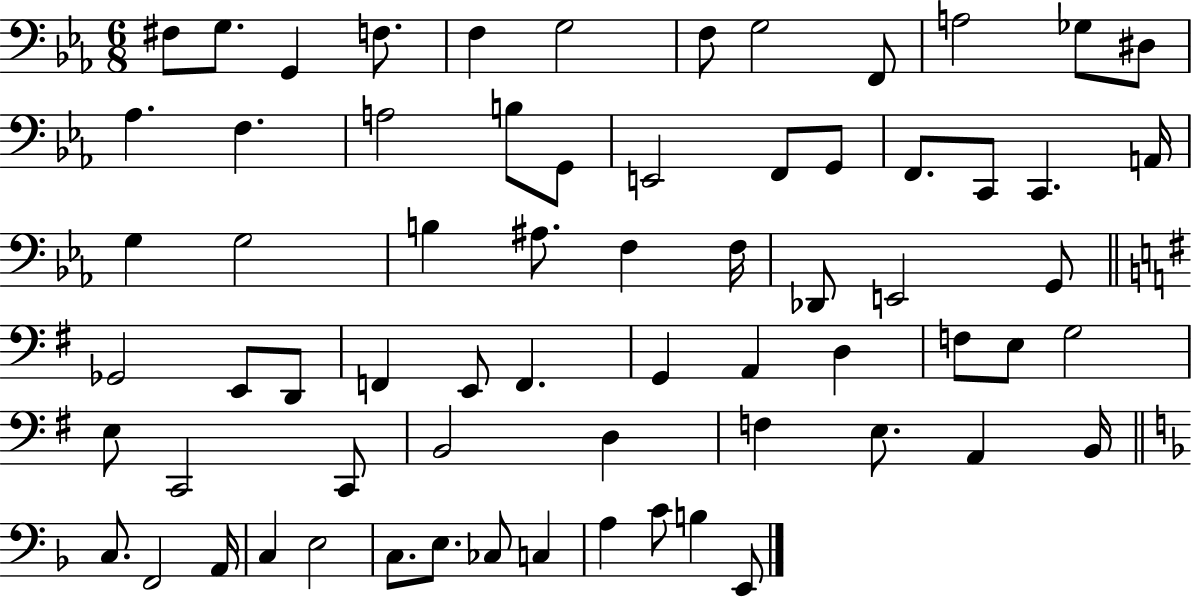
{
  \clef bass
  \numericTimeSignature
  \time 6/8
  \key ees \major
  fis8 g8. g,4 f8. | f4 g2 | f8 g2 f,8 | a2 ges8 dis8 | \break aes4. f4. | a2 b8 g,8 | e,2 f,8 g,8 | f,8. c,8 c,4. a,16 | \break g4 g2 | b4 ais8. f4 f16 | des,8 e,2 g,8 | \bar "||" \break \key g \major ges,2 e,8 d,8 | f,4 e,8 f,4. | g,4 a,4 d4 | f8 e8 g2 | \break e8 c,2 c,8 | b,2 d4 | f4 e8. a,4 b,16 | \bar "||" \break \key f \major c8. f,2 a,16 | c4 e2 | c8. e8. ces8 c4 | a4 c'8 b4 e,8 | \break \bar "|."
}